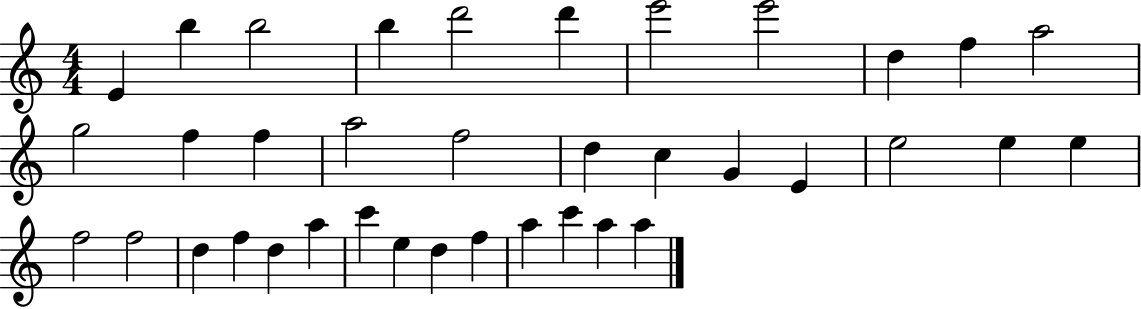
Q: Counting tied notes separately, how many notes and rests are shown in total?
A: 37